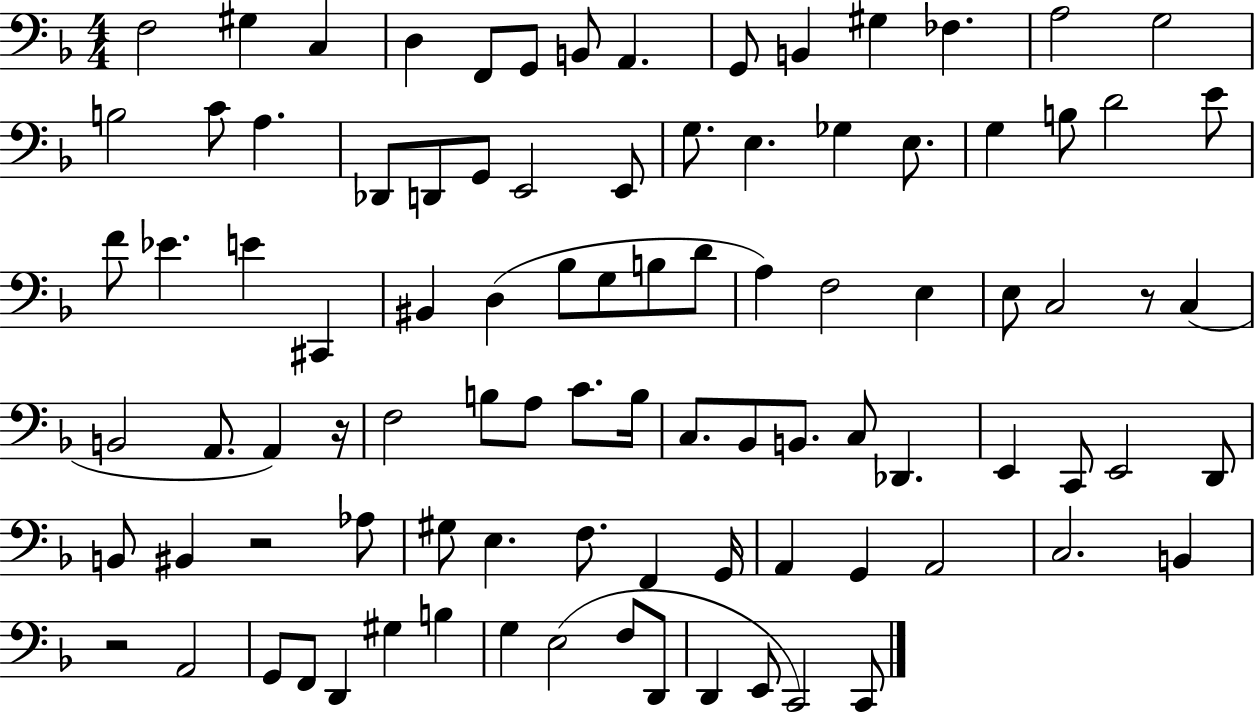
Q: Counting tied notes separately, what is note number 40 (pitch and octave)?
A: D4